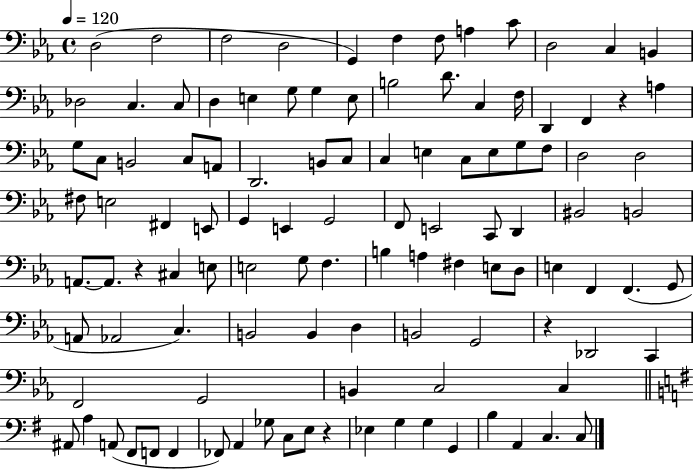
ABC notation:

X:1
T:
M:C
L:1/8
Q:1/4=120
K:Eb clef=bass
(D,4 F,4 | F,4 D,4 | G,,2) F,2 F, =A,2 C | D,4 C,2 =B,,2 |
_D,4 C,3 C, | D,2 =E,2 G, G,2 =E, | =B,4 D3/2 C,2 F,/2 | D,,2 F,,2 z2 =A,2 |
G, C, =B,,4 C, =A,, | D,,6 =B,, C, | C,2 =E,2 C, =E, G, F, | D,4 D,4 |
^F, =E,4 ^F,,2 =E,, | G,,2 =E,,2 G,,4 | F,, =E,,4 C,, D,,2 | ^B,,4 =B,,4 |
=A,,3/2- =A,,3/2 z2 ^C,2 =E, | =E,4 G, F,3 | =B,2 =A,2 ^F,2 =E, D, | =E,2 F,,2 (F,,3 G,, |
=A,, _A,,4 C,3) | =B,,4 =B,,2 D,2 | =B,,4 G,,4 | z2 _D,,4 C,,2 |
F,,4 G,,4 | =B,,2 C,4 C,2 ||
K:G clef=bass
^A,, =A,2 (=A,, F,, =F,, =F,,2 | _F,,) A,,2 _G, C, E, z2 | _E,2 G,2 G,2 G,,2 | B,2 A,,2 C,3 C, |]